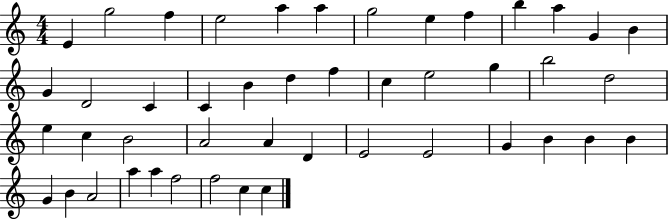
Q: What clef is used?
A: treble